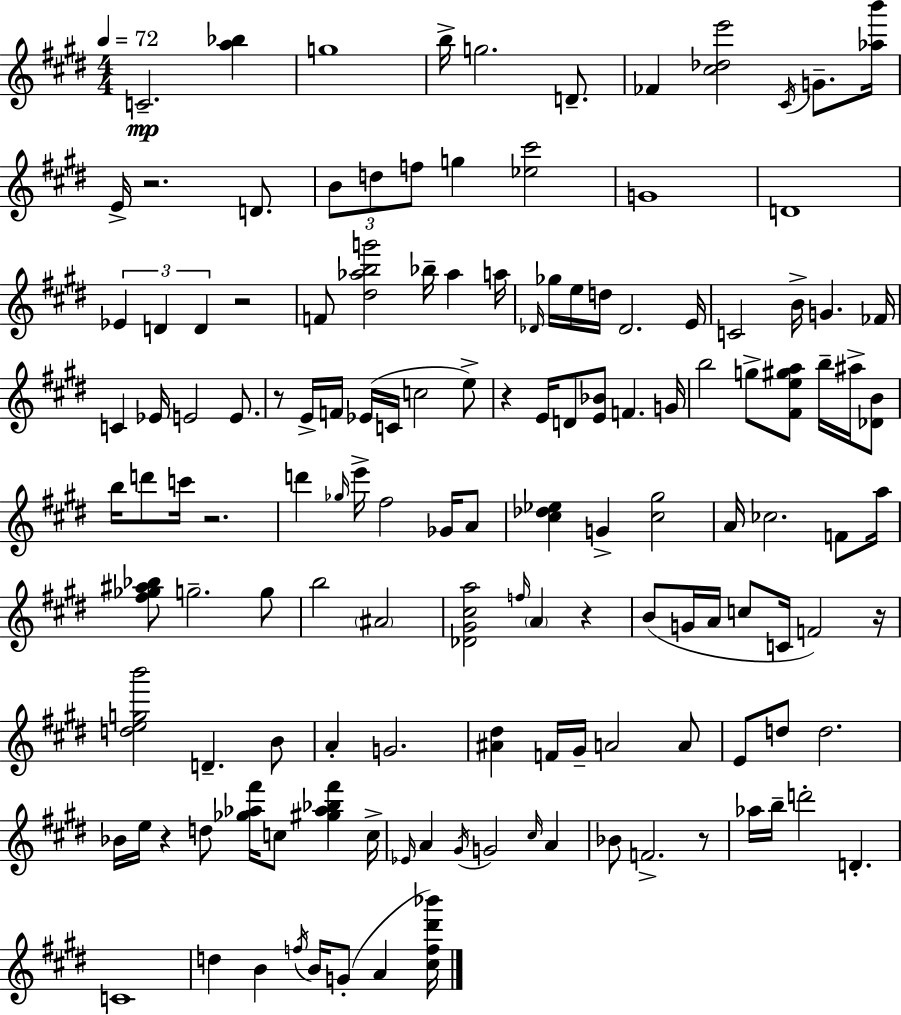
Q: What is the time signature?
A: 4/4